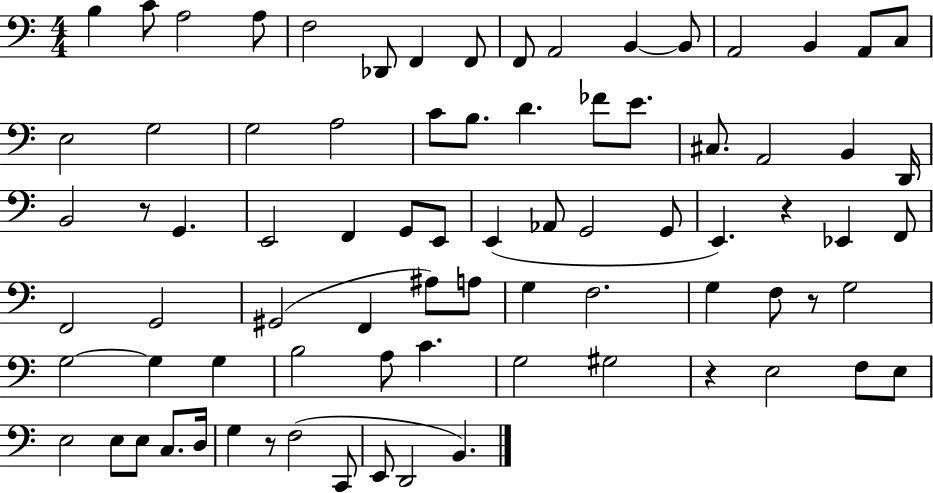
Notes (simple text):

B3/q C4/e A3/h A3/e F3/h Db2/e F2/q F2/e F2/e A2/h B2/q B2/e A2/h B2/q A2/e C3/e E3/h G3/h G3/h A3/h C4/e B3/e. D4/q. Fb4/e E4/e. C#3/e. A2/h B2/q D2/s B2/h R/e G2/q. E2/h F2/q G2/e E2/e E2/q Ab2/e G2/h G2/e E2/q. R/q Eb2/q F2/e F2/h G2/h G#2/h F2/q A#3/e A3/e G3/q F3/h. G3/q F3/e R/e G3/h G3/h G3/q G3/q B3/h A3/e C4/q. G3/h G#3/h R/q E3/h F3/e E3/e E3/h E3/e E3/e C3/e. D3/s G3/q R/e F3/h C2/e E2/e D2/h B2/q.